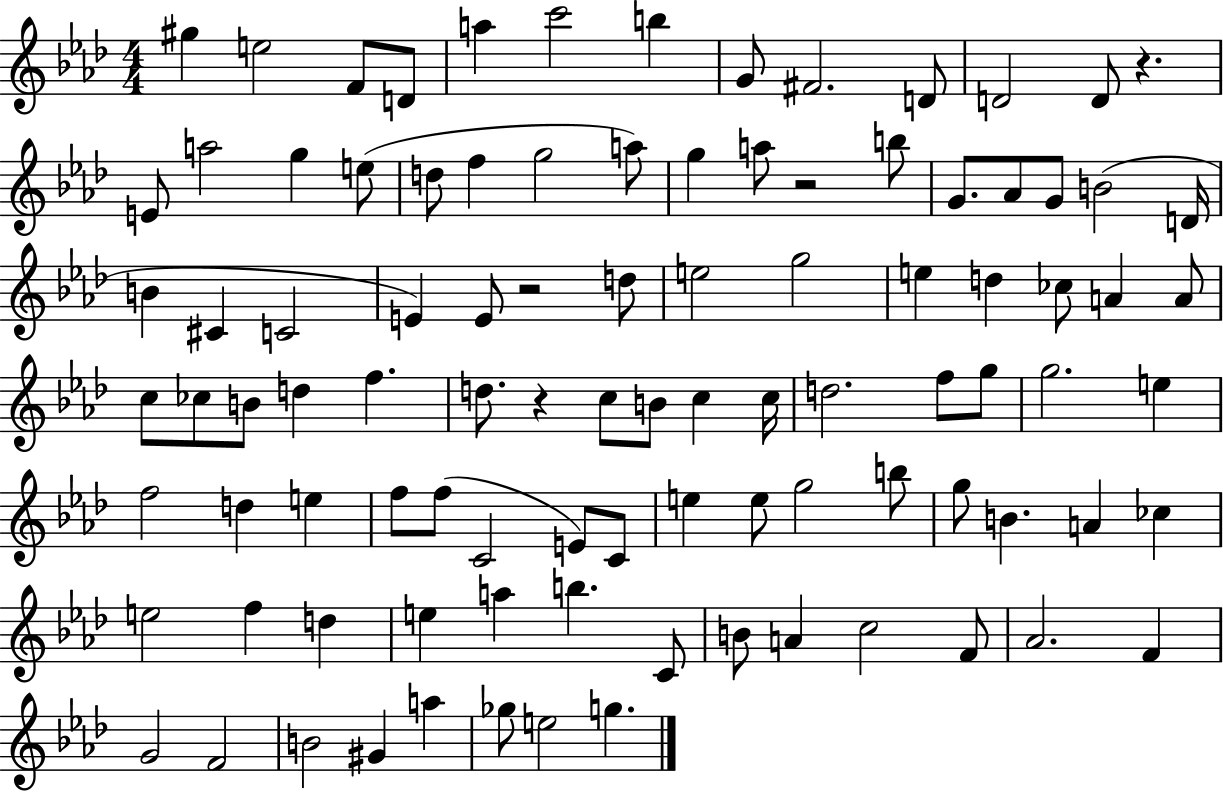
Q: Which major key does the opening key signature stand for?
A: Ab major